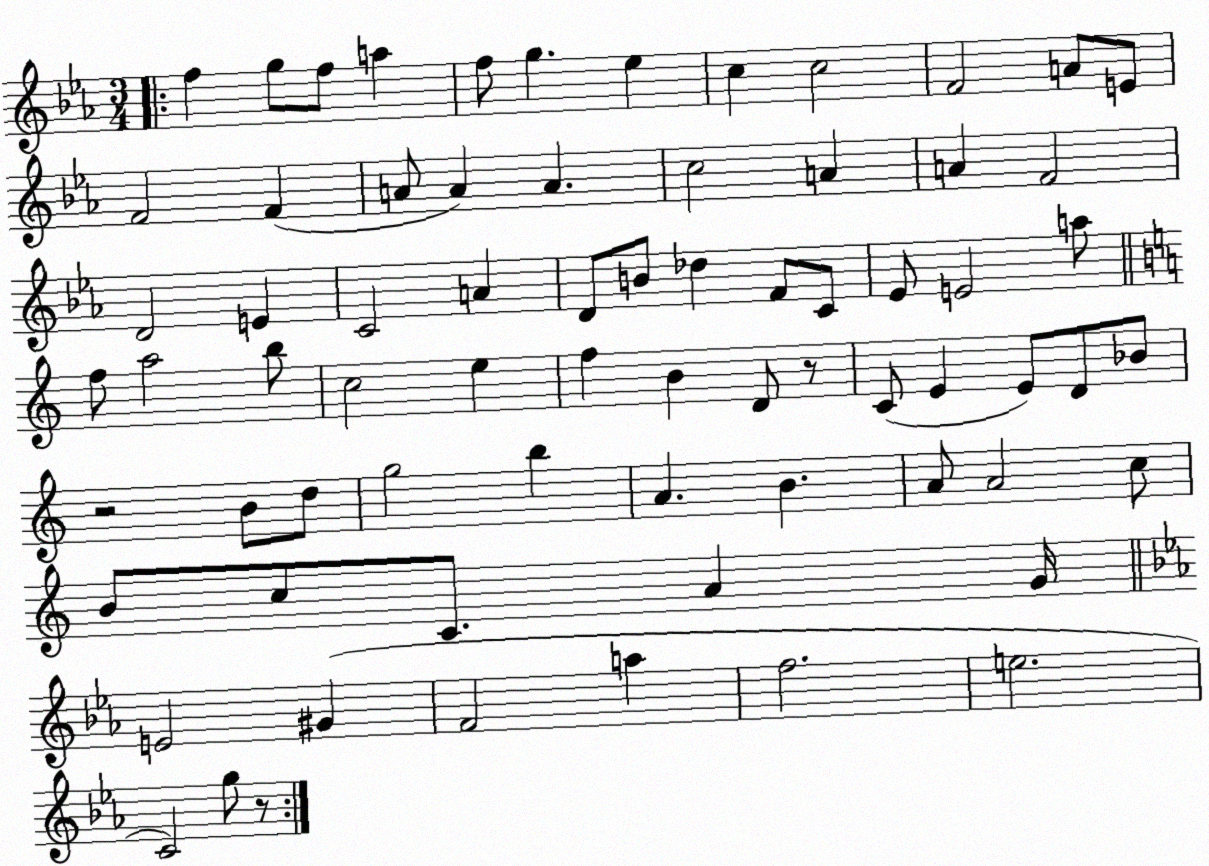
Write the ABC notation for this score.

X:1
T:
M:3/4
L:1/8
K:Eb
|: f2 g f =a2 | f g3 e2 | c2 c4 | F4 =A =E |
F4 (F2 | =A =A2) =A3 | c4 =A2 | =A2 F4 |
D4 =E2 | C4 =A2 | D =B _d2 F C | E =E4 =a ||
K:Am
f a4 b | c4 e2 | f2 B2 D z | (C E2 E) D _B |
z4 B d | g4 b2 | A3 B3 | A A4 c |
B c C3/2 A2 G/2 ||
K:Eb
=E4 (^G2 | F4 =a2 | f6 | =e6 |
C4) g z :|